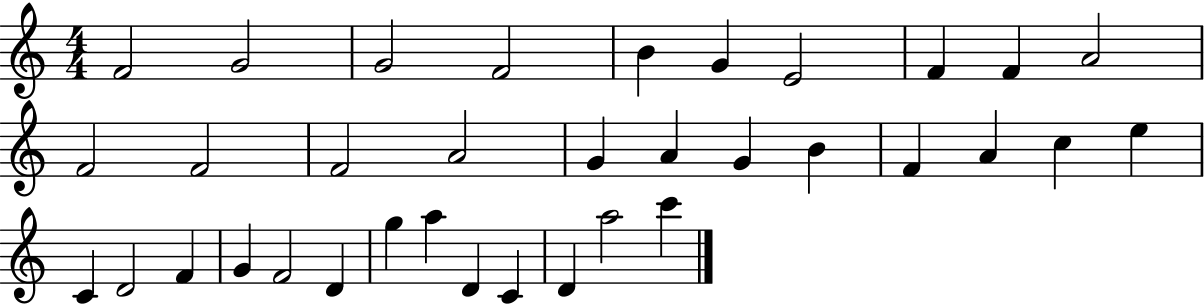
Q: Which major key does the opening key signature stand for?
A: C major